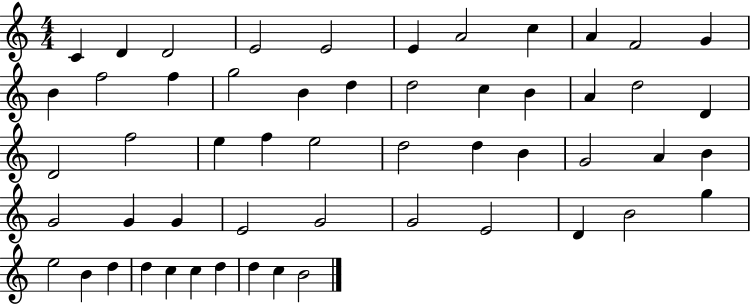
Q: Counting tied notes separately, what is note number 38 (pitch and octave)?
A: E4